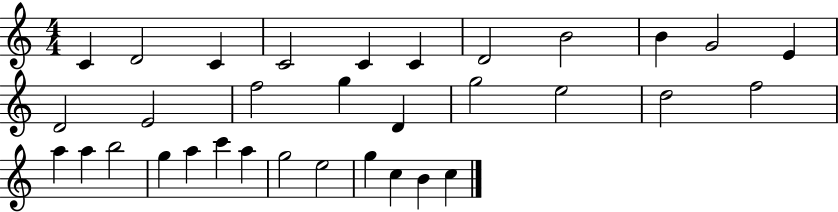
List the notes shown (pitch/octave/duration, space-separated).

C4/q D4/h C4/q C4/h C4/q C4/q D4/h B4/h B4/q G4/h E4/q D4/h E4/h F5/h G5/q D4/q G5/h E5/h D5/h F5/h A5/q A5/q B5/h G5/q A5/q C6/q A5/q G5/h E5/h G5/q C5/q B4/q C5/q